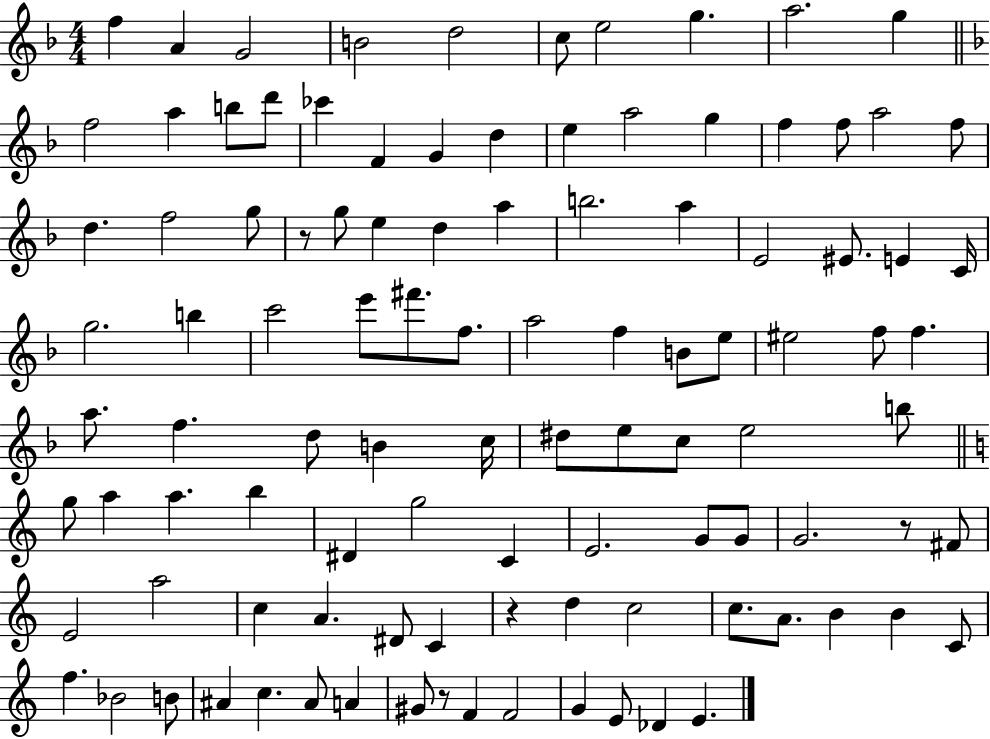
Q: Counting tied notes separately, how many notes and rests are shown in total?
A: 104